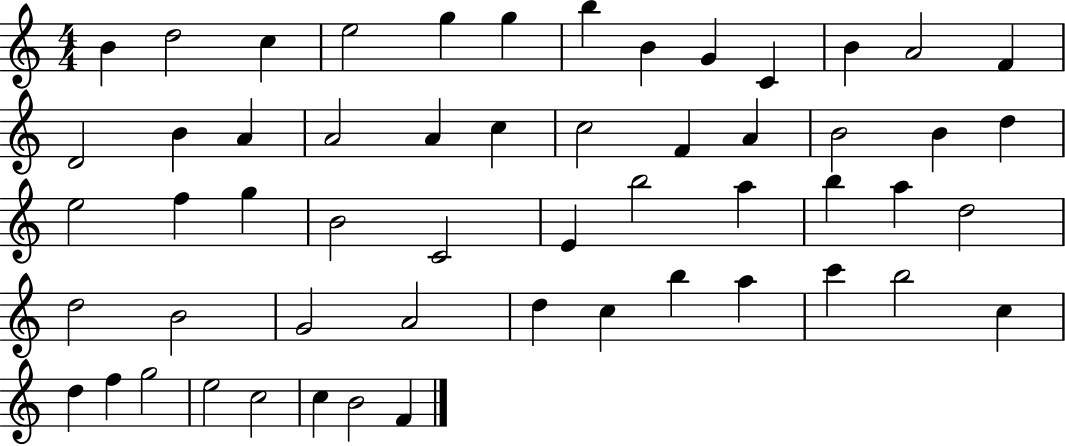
{
  \clef treble
  \numericTimeSignature
  \time 4/4
  \key c \major
  b'4 d''2 c''4 | e''2 g''4 g''4 | b''4 b'4 g'4 c'4 | b'4 a'2 f'4 | \break d'2 b'4 a'4 | a'2 a'4 c''4 | c''2 f'4 a'4 | b'2 b'4 d''4 | \break e''2 f''4 g''4 | b'2 c'2 | e'4 b''2 a''4 | b''4 a''4 d''2 | \break d''2 b'2 | g'2 a'2 | d''4 c''4 b''4 a''4 | c'''4 b''2 c''4 | \break d''4 f''4 g''2 | e''2 c''2 | c''4 b'2 f'4 | \bar "|."
}